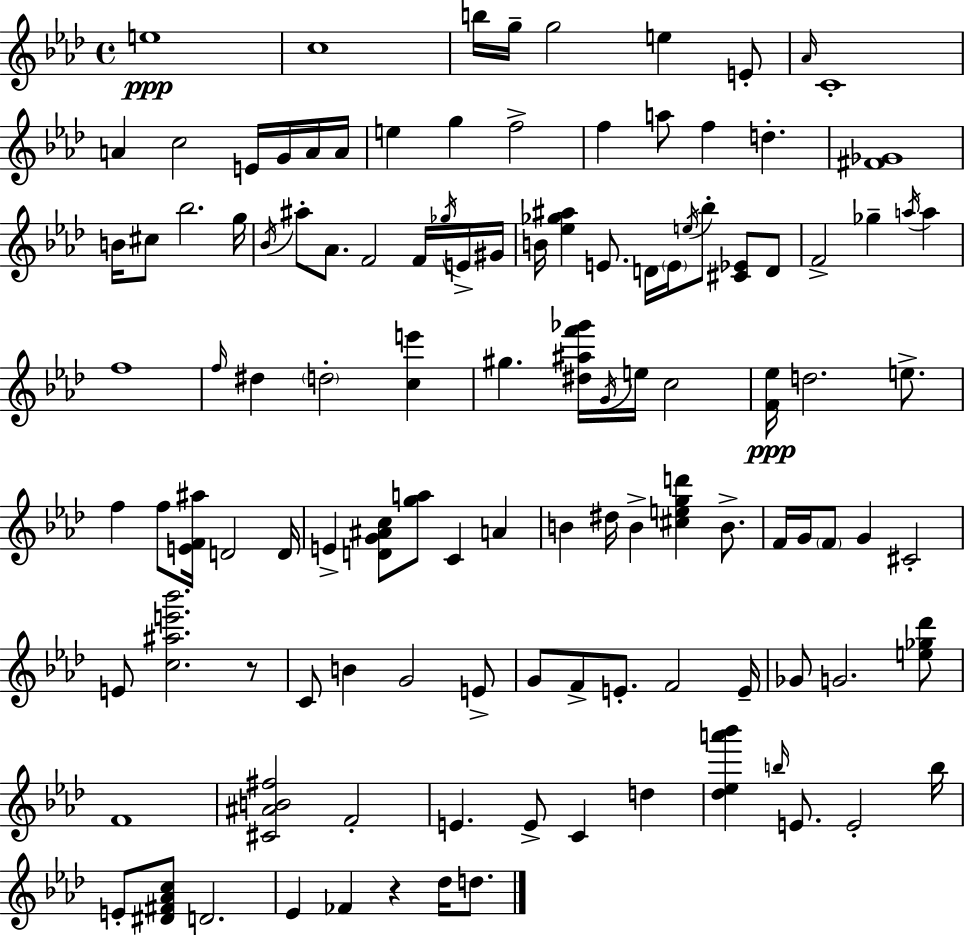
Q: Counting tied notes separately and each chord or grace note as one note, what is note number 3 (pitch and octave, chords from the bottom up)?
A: B5